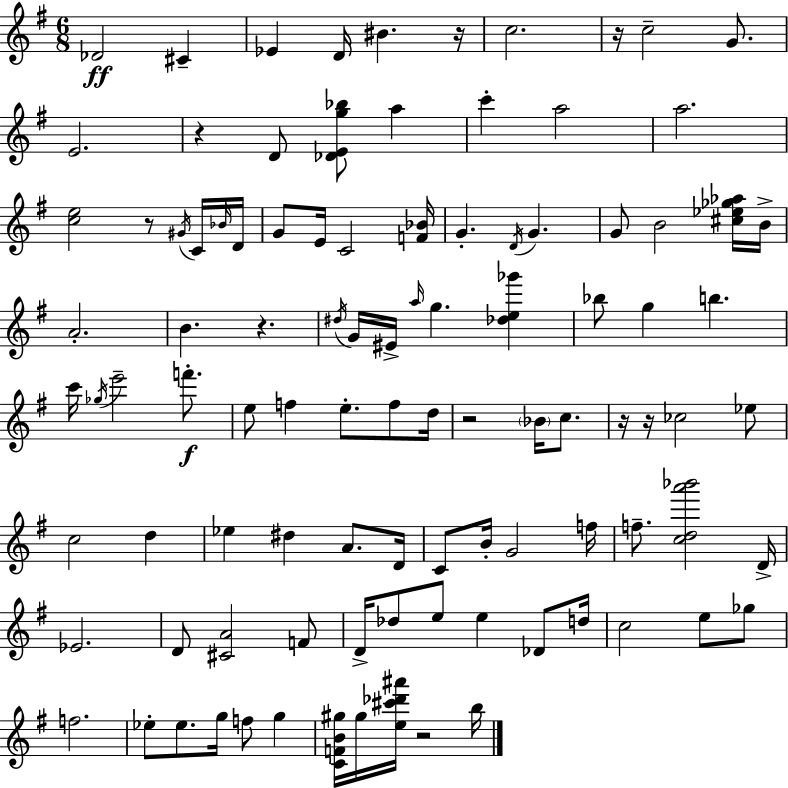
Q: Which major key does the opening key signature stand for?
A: G major